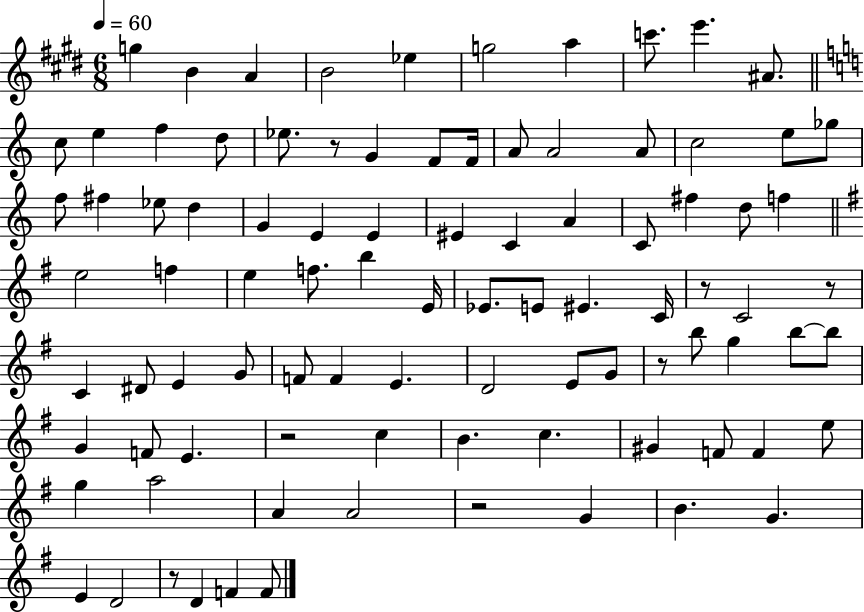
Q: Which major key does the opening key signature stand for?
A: E major